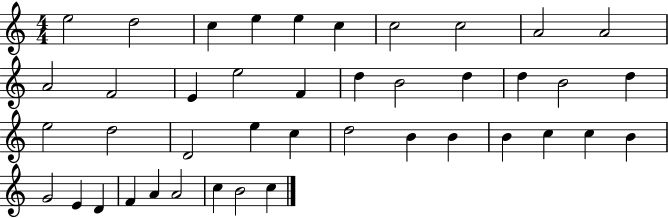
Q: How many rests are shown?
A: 0